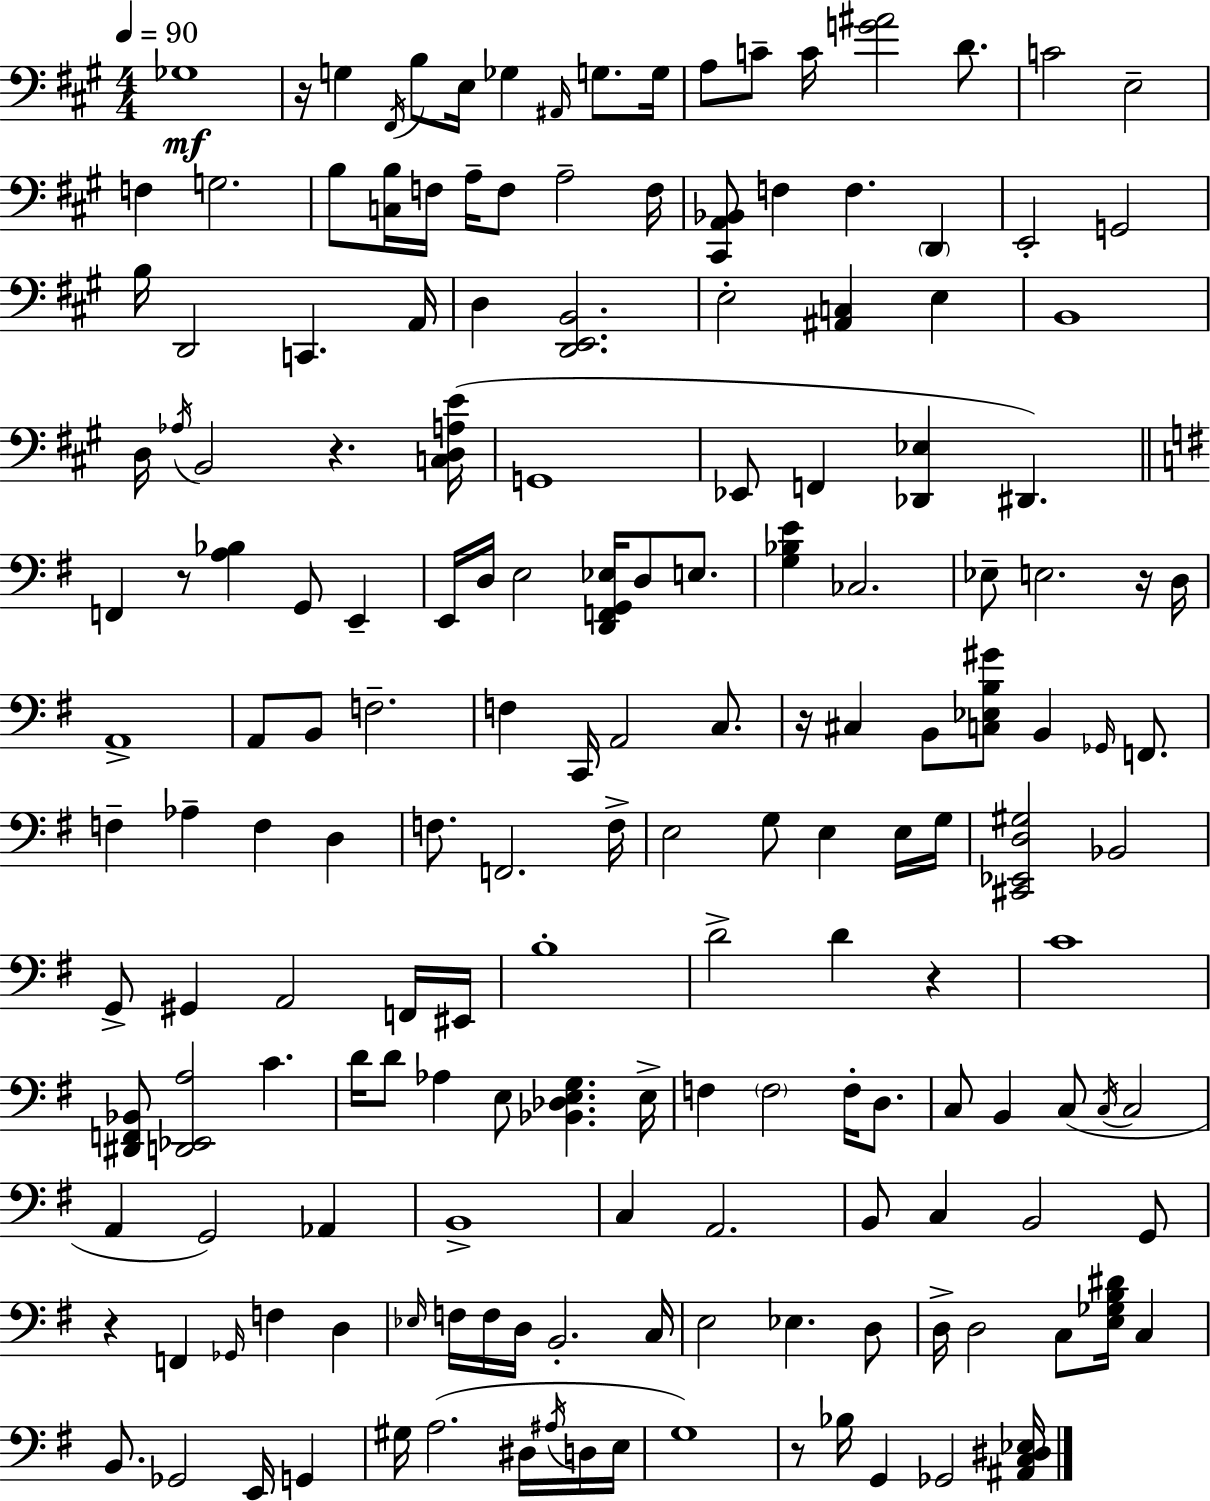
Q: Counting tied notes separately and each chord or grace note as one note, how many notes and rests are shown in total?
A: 171